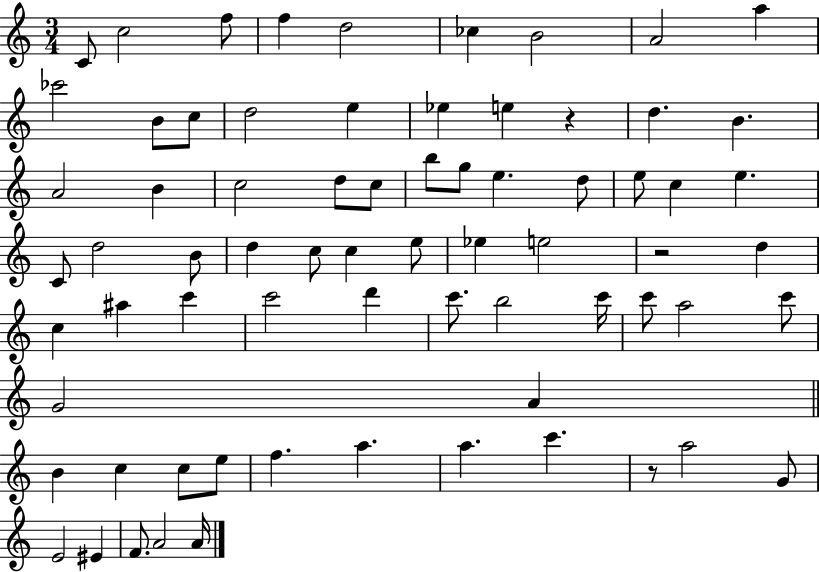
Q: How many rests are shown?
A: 3